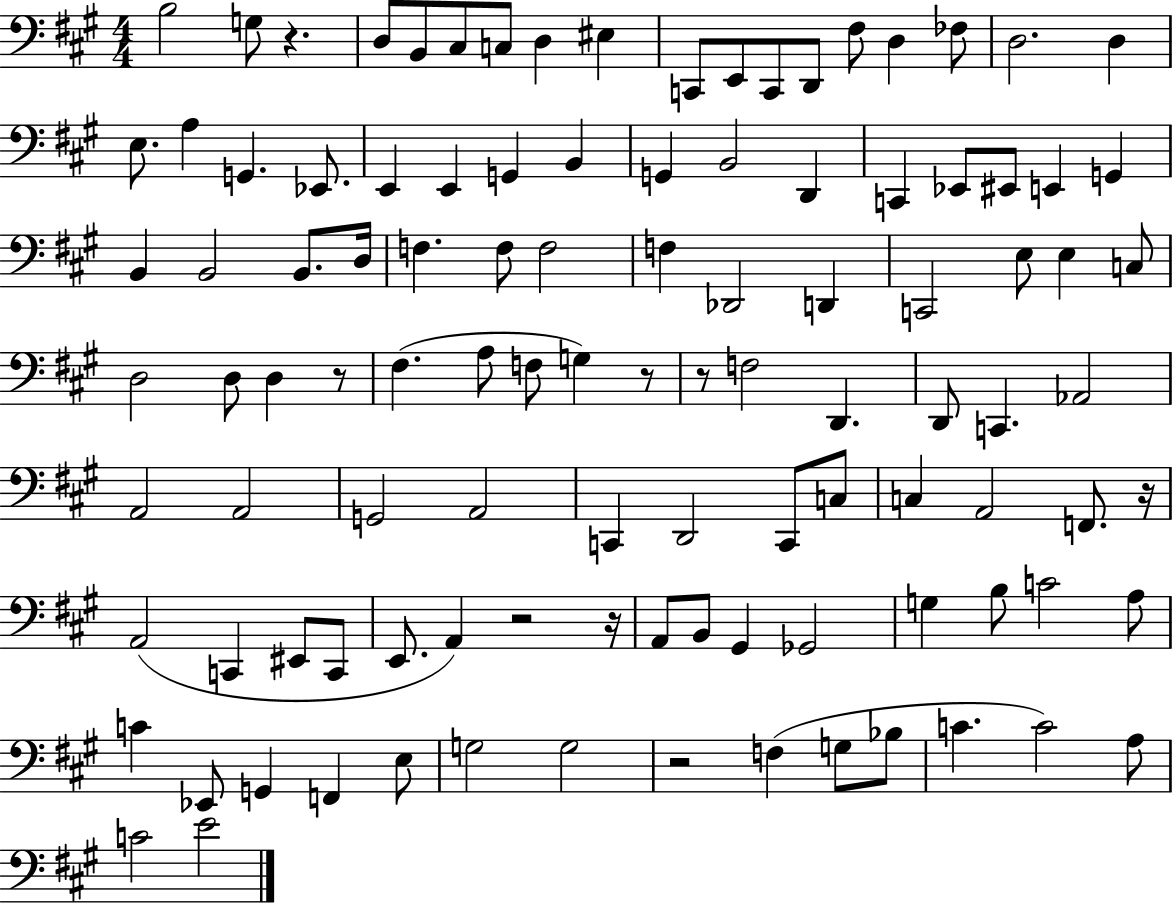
{
  \clef bass
  \numericTimeSignature
  \time 4/4
  \key a \major
  b2 g8 r4. | d8 b,8 cis8 c8 d4 eis4 | c,8 e,8 c,8 d,8 fis8 d4 fes8 | d2. d4 | \break e8. a4 g,4. ees,8. | e,4 e,4 g,4 b,4 | g,4 b,2 d,4 | c,4 ees,8 eis,8 e,4 g,4 | \break b,4 b,2 b,8. d16 | f4. f8 f2 | f4 des,2 d,4 | c,2 e8 e4 c8 | \break d2 d8 d4 r8 | fis4.( a8 f8 g4) r8 | r8 f2 d,4. | d,8 c,4. aes,2 | \break a,2 a,2 | g,2 a,2 | c,4 d,2 c,8 c8 | c4 a,2 f,8. r16 | \break a,2( c,4 eis,8 c,8 | e,8. a,4) r2 r16 | a,8 b,8 gis,4 ges,2 | g4 b8 c'2 a8 | \break c'4 ees,8 g,4 f,4 e8 | g2 g2 | r2 f4( g8 bes8 | c'4. c'2) a8 | \break c'2 e'2 | \bar "|."
}